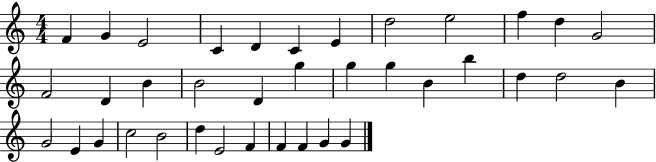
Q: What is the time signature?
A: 4/4